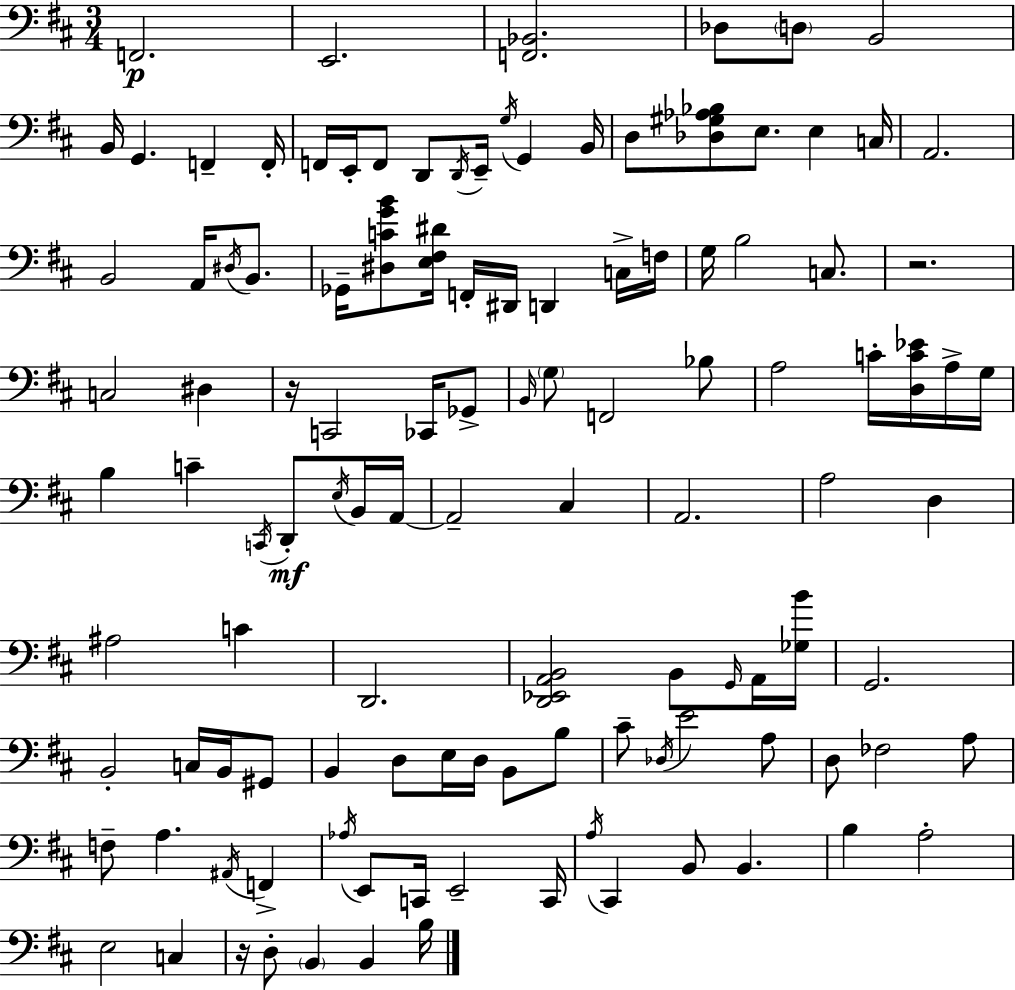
{
  \clef bass
  \numericTimeSignature
  \time 3/4
  \key d \major
  f,2.\p | e,2. | <f, bes,>2. | des8 \parenthesize d8 b,2 | \break b,16 g,4. f,4-- f,16-. | f,16 e,16-. f,8 d,8 \acciaccatura { d,16 } e,16-- \acciaccatura { g16 } g,4 b,16 | d8 <des gis aes bes>8 e8. e4 c16 | a,2. | \break b,2 a,16 \acciaccatura { dis16 } b,8. | ges,16-- <dis c' g' b'>8 <e fis dis'>16 f,16-. dis,16 d,4 c16-> f16 | g16 b2 c8. | r2. | \break c2 dis4 | r16 c,2 ces,16 ges,8-> | \grace { b,16 } \parenthesize g8 f,2 bes8 | a2 c'16-. <d c' ees'>16 a16-> g16 | \break b4 c'4-- \acciaccatura { c,16 }\mf d,8-. \acciaccatura { e16 } b,16 a,16~ | a,2-- cis4 | a,2. | a2 d4 | \break ais2 c'4 | d,2. | <d, ees, a, b,>2 b,8 \grace { g,16 } a,16 <ges b'>16 | g,2. | \break b,2-. c16 b,16 gis,8 | b,4 d8 e16 d16 b,8 b8 | cis'8-- \acciaccatura { des16 } e'2 a8 | d8 fes2 a8 | \break f8-- a4. \acciaccatura { ais,16 } f,4-> | \acciaccatura { aes16 } e,8 c,16 e,2-- c,16 | \acciaccatura { a16 } cis,4 b,8 b,4. | b4 a2-. | \break e2 c4 | r16 d8-. \parenthesize b,4 b,4 b16 | \bar "|."
}